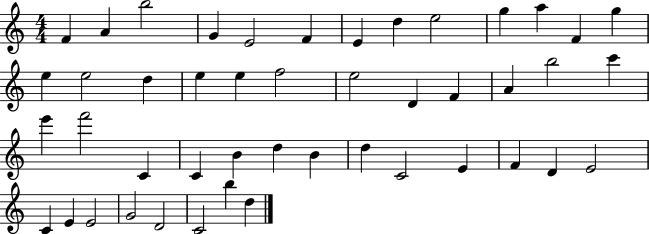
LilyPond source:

{
  \clef treble
  \numericTimeSignature
  \time 4/4
  \key c \major
  f'4 a'4 b''2 | g'4 e'2 f'4 | e'4 d''4 e''2 | g''4 a''4 f'4 g''4 | \break e''4 e''2 d''4 | e''4 e''4 f''2 | e''2 d'4 f'4 | a'4 b''2 c'''4 | \break e'''4 f'''2 c'4 | c'4 b'4 d''4 b'4 | d''4 c'2 e'4 | f'4 d'4 e'2 | \break c'4 e'4 e'2 | g'2 d'2 | c'2 b''4 d''4 | \bar "|."
}